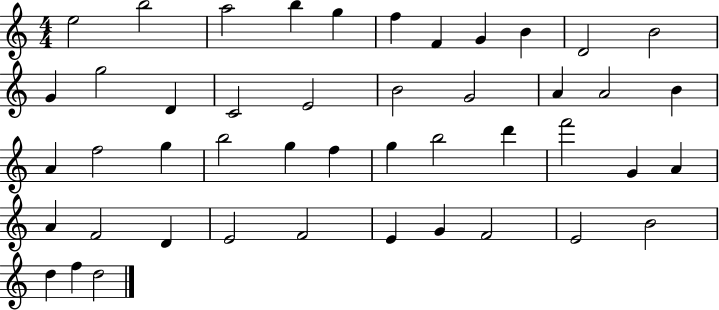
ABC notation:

X:1
T:
M:4/4
L:1/8
K:C
e4 b4 | a4 b2 g2 | f2 F2 G2 B2 | D4 B4 |
G2 g4 D2 | C4 E4 | B4 G4 | A2 A4 B2 |
A2 f4 g2 | b4 g2 f2 | g2 b4 d'2 | f'4 G2 A2 |
A2 F4 D2 | E4 F4 | E2 G2 F4 | E4 B4 |
d2 f2 d4 |]